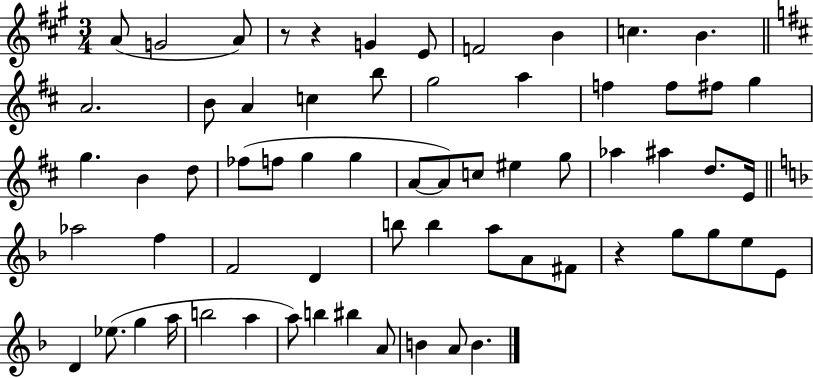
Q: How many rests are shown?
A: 3